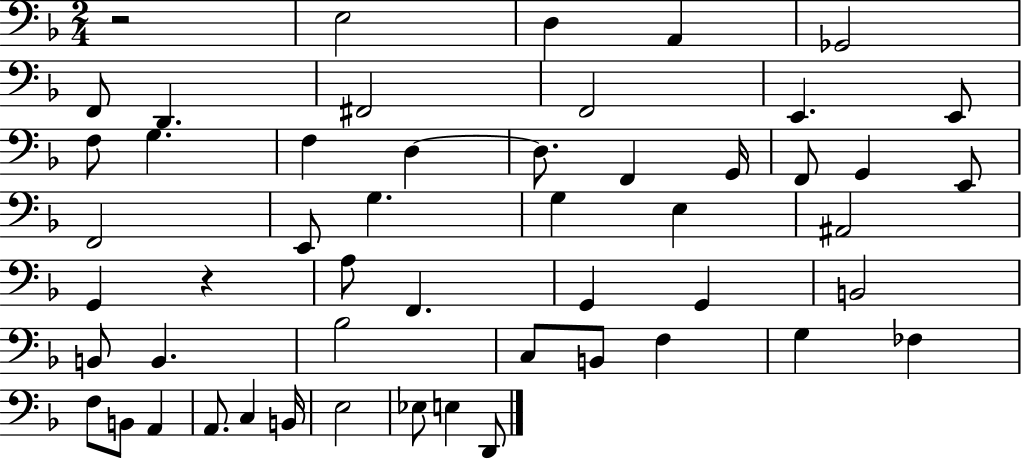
X:1
T:
M:2/4
L:1/8
K:F clef=bass
z4 | E,4 | D,2 A,,2 | _G,,4 |
F,, D,,3 | ^F,,4 | F,,4 | E,,3 E,, |
F, G,3 | F,2 D,2- | D,3/2 F,,2 G,,/2 | F,, G,,2 E,, |
F,,4 | E,, G,3 | G,2 E,2 | ^A,,4 |
G,,2 z2 | A, F,,3 | G,,2 G,,2 | =B,,4 |
=B,, =B,,3 | B,4 | C, =B,, F,2 | G,2 _F,2 |
F, =B,, A,,2 | A,,3/2 C,2 =B,,/2 | E,4 | _E, =E,2 D,, |]